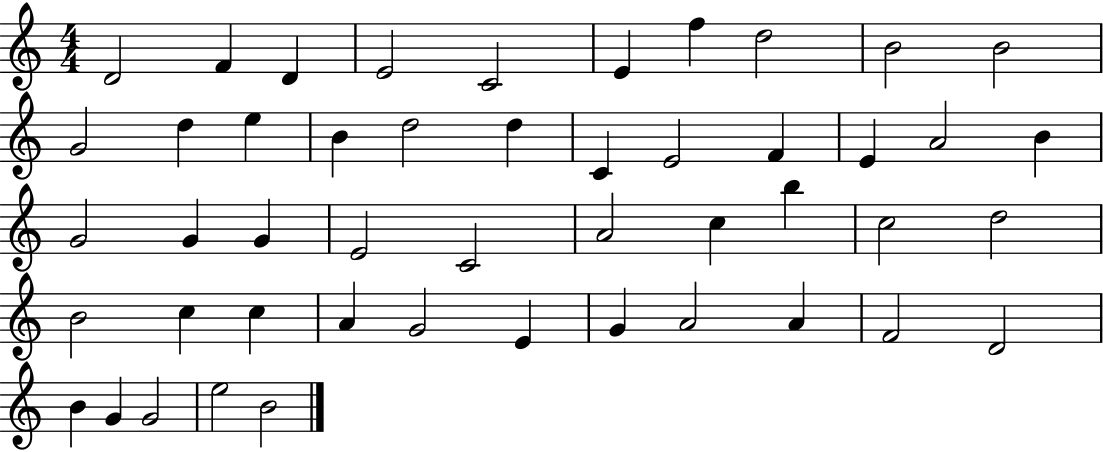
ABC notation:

X:1
T:
M:4/4
L:1/8
K:C
D4 F2 D2 | E4 C4 | E2 f2 d4 | B4 B4 |
G4 d2 e2 | B2 d4 d2 | C2 E4 F2 | E2 A4 B2 |
G4 G2 G2 | E4 C4 | A4 c2 b2 | c4 d4 |
B4 c2 c2 | A2 G4 E2 | G2 A4 A2 | F4 D4 |
B2 G2 G4 | e4 B4 |]